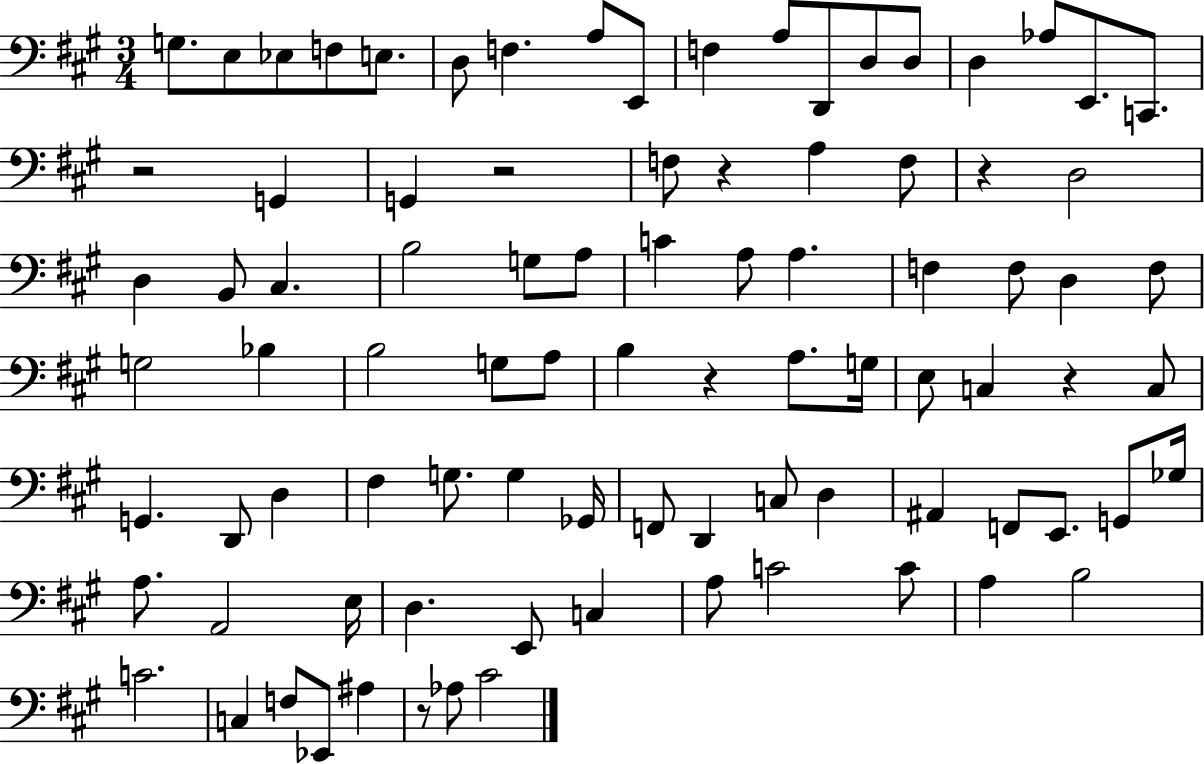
{
  \clef bass
  \numericTimeSignature
  \time 3/4
  \key a \major
  g8. e8 ees8 f8 e8. | d8 f4. a8 e,8 | f4 a8 d,8 d8 d8 | d4 aes8 e,8. c,8. | \break r2 g,4 | g,4 r2 | f8 r4 a4 f8 | r4 d2 | \break d4 b,8 cis4. | b2 g8 a8 | c'4 a8 a4. | f4 f8 d4 f8 | \break g2 bes4 | b2 g8 a8 | b4 r4 a8. g16 | e8 c4 r4 c8 | \break g,4. d,8 d4 | fis4 g8. g4 ges,16 | f,8 d,4 c8 d4 | ais,4 f,8 e,8. g,8 ges16 | \break a8. a,2 e16 | d4. e,8 c4 | a8 c'2 c'8 | a4 b2 | \break c'2. | c4 f8 ees,8 ais4 | r8 aes8 cis'2 | \bar "|."
}